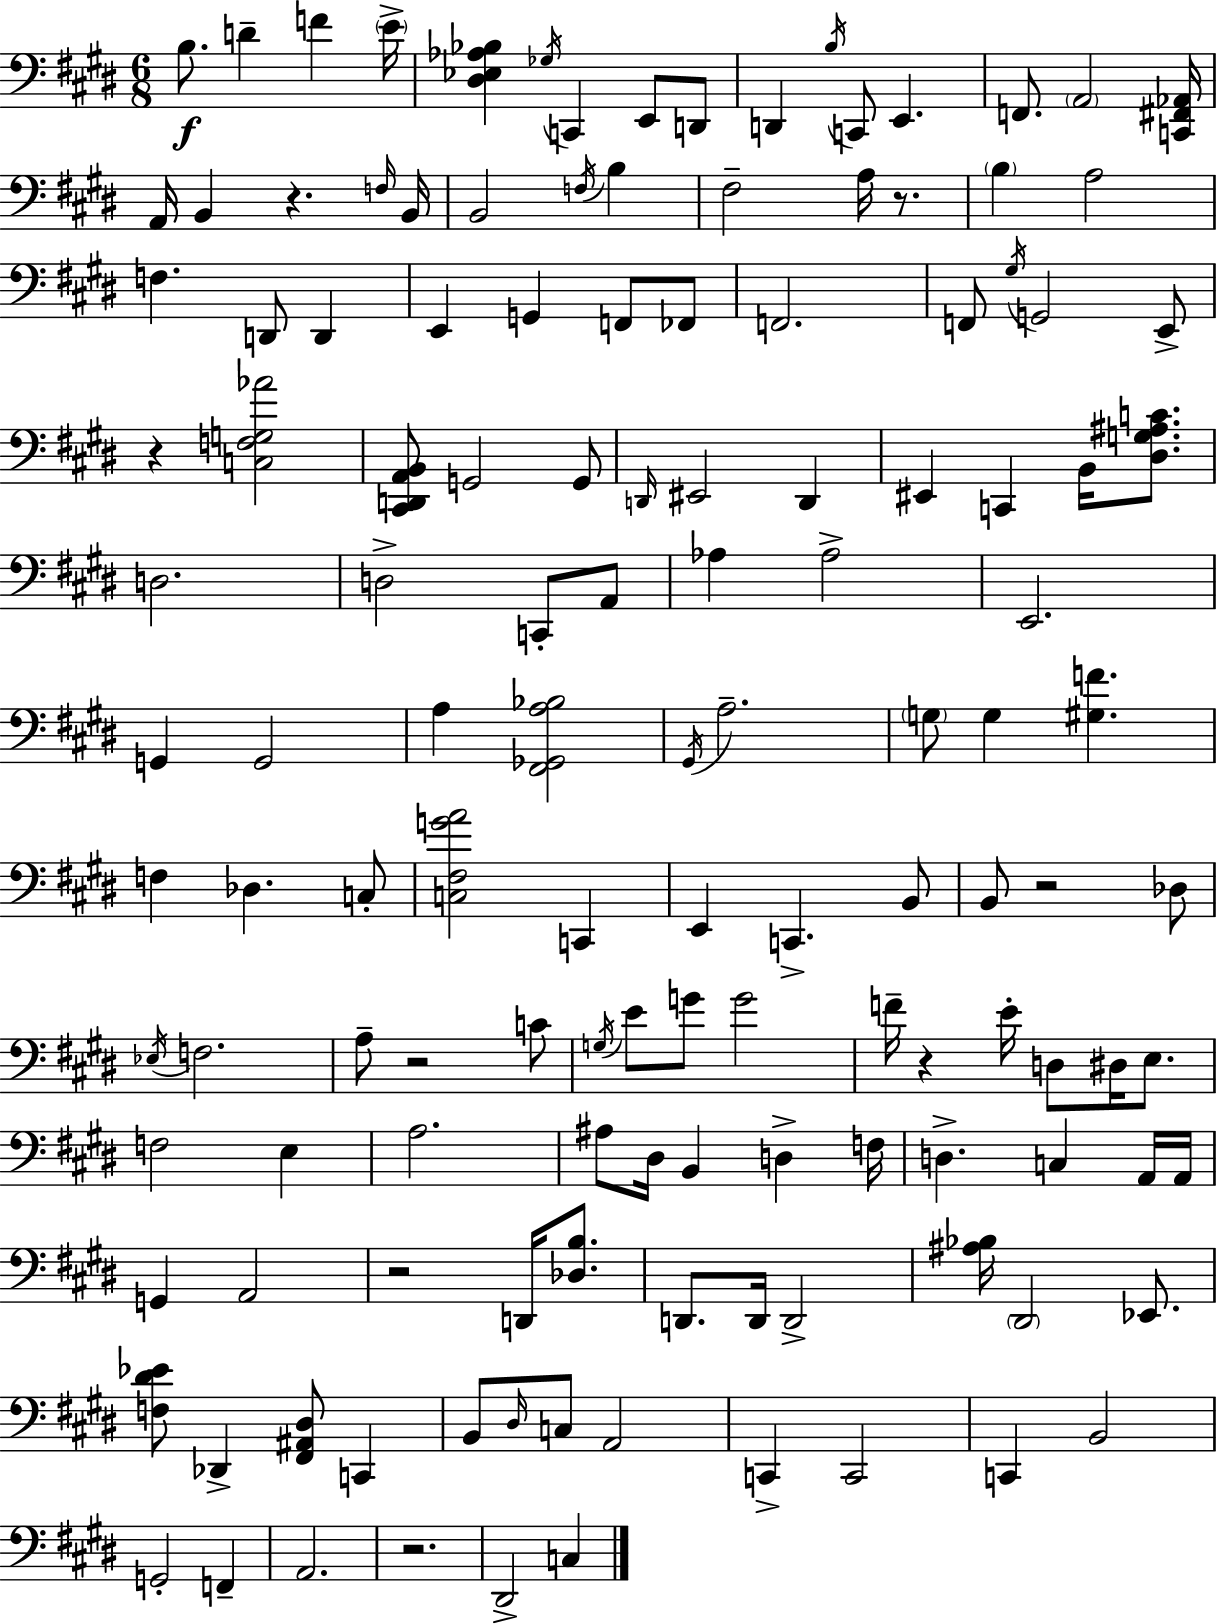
{
  \clef bass
  \numericTimeSignature
  \time 6/8
  \key e \major
  b8.\f d'4-- f'4 \parenthesize e'16-> | <dis ees aes bes>4 \acciaccatura { ges16 } c,4 e,8 d,8 | d,4 \acciaccatura { b16 } c,8 e,4. | f,8. \parenthesize a,2 <c, fis, aes,>16 | \break a,16 b,4 r4. \grace { f16 } b,16 | b,2 \acciaccatura { f16 } b4 | fis2-- a16 r8. | \parenthesize b4 a2 | \break f4. d,8 d,4 | e,4 g,4 f,8 fes,8 | f,2. | f,8 \acciaccatura { gis16 } g,2 e,8-> | \break r4 <c f g aes'>2 | <cis, d, a, b,>8 g,2 g,8 | \grace { d,16 } eis,2 d,4 | eis,4 c,4 b,16 <dis g ais c'>8. | \break d2. | d2-> c,8-. a,8 | aes4 aes2-> | e,2. | \break g,4 g,2 | a4 <fis, ges, a bes>2 | \acciaccatura { gis,16 } a2.-- | \parenthesize g8 g4 <gis f'>4. | \break f4 des4. c8-. | <c fis g' a'>2 c,4 | e,4 c,4.-> b,8 | b,8 r2 des8 | \break \acciaccatura { ees16 } f2. | a8-- r2 c'8 | \acciaccatura { g16 } e'8 g'8 g'2 | f'16-- r4 e'16-. d8 dis16 e8. | \break f2 e4 | a2. | ais8 dis16 b,4 d4-> f16 | d4.-> c4 a,16 a,16 | \break g,4 a,2 | r2 d,16 <des b>8. | d,8. d,16 d,2-> | <ais bes>16 \parenthesize dis,2 ees,8. | \break <f dis' ees'>8 des,4-> <fis, ais, dis>8 c,4 | b,8 \grace { dis16 } c8 a,2 | c,4-> c,2 | c,4 b,2 | \break g,2-. f,4-- | a,2. | r2. | dis,2-> c4 | \break \bar "|."
}